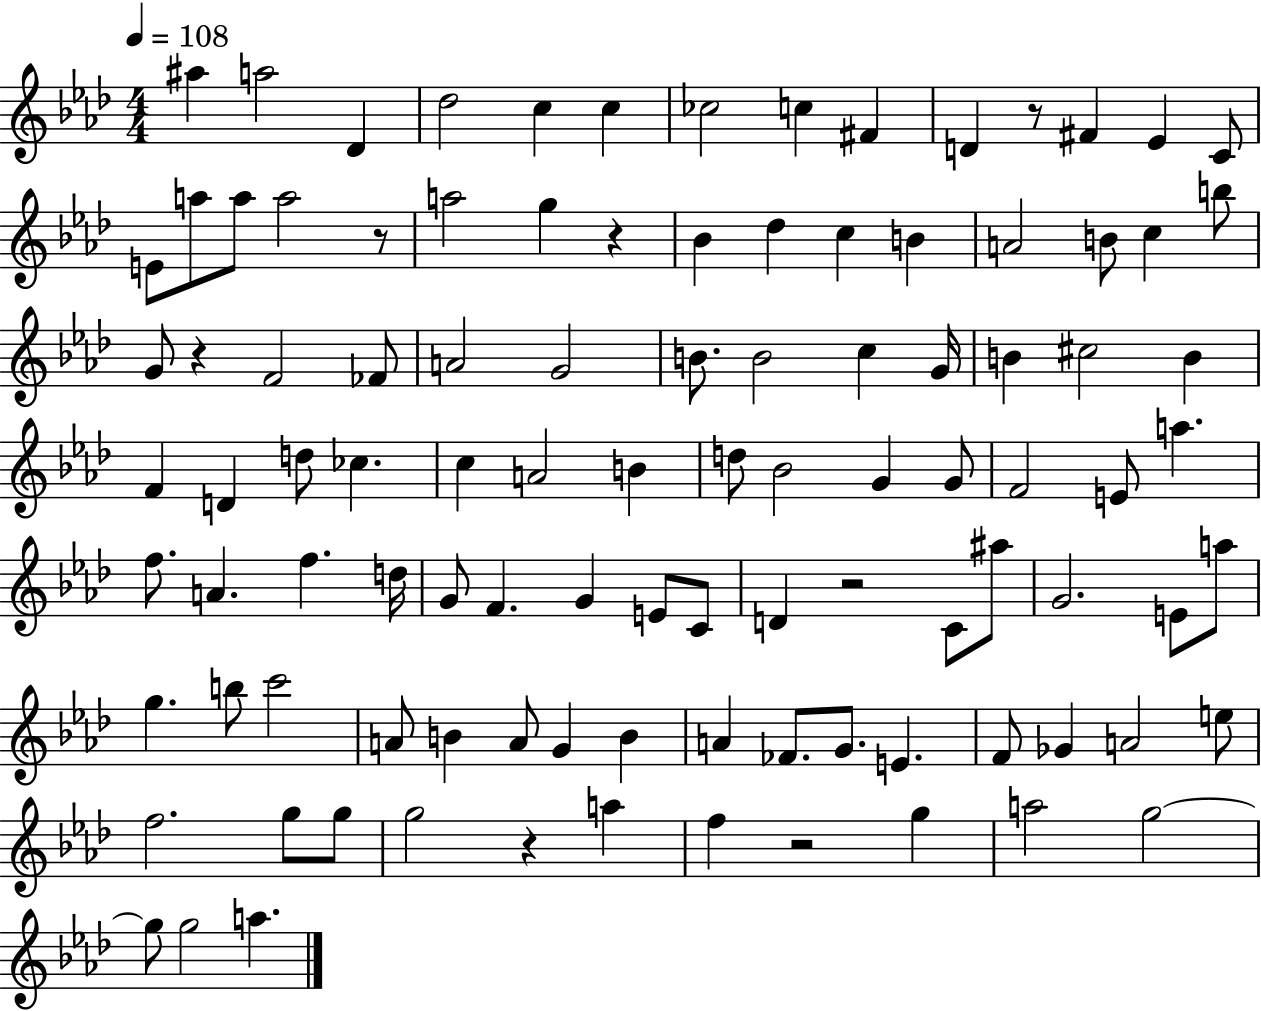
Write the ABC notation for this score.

X:1
T:
M:4/4
L:1/8
Q:1/4=108
K:Ab
^a2 =a4 D2 | d4 c2 c2 | _c4 =c2 ^F2 | =D2 z ^F2 E2 C |
=E =a =a =a4 z | =a4 g2 z2 | B2 d2 c2 =B2 | =A4 =B c2 =b |
G z2 F4 _F | =A4 G4 | =B3/2 =B4 c2 G/2 | =B2 ^c4 =B2 |
F2 =D2 =d _c3 | c2 =A4 =B2 | =d B4 G2 G | F4 =E =a3 |
f3/2 =A3 f3 =d/2 | G F3 G2 =E C | =D2 z4 C ^a | G6 =E =a |
g3 =b c'4 | =A =B2 =A G2 =B2 | =A2 _F3/2 G3/2 =E3 | F _G2 =A4 =e |
f6 g g | g4 z2 =a2 | f2 z4 g2 | =a4 g4- |
g g4 =a3 |]